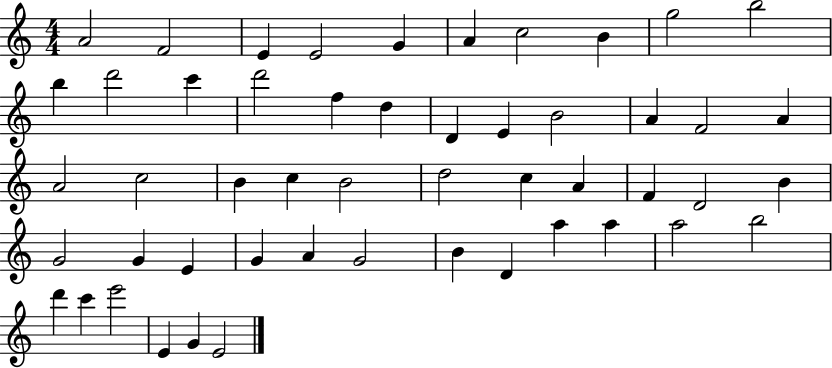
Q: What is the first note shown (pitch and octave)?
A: A4